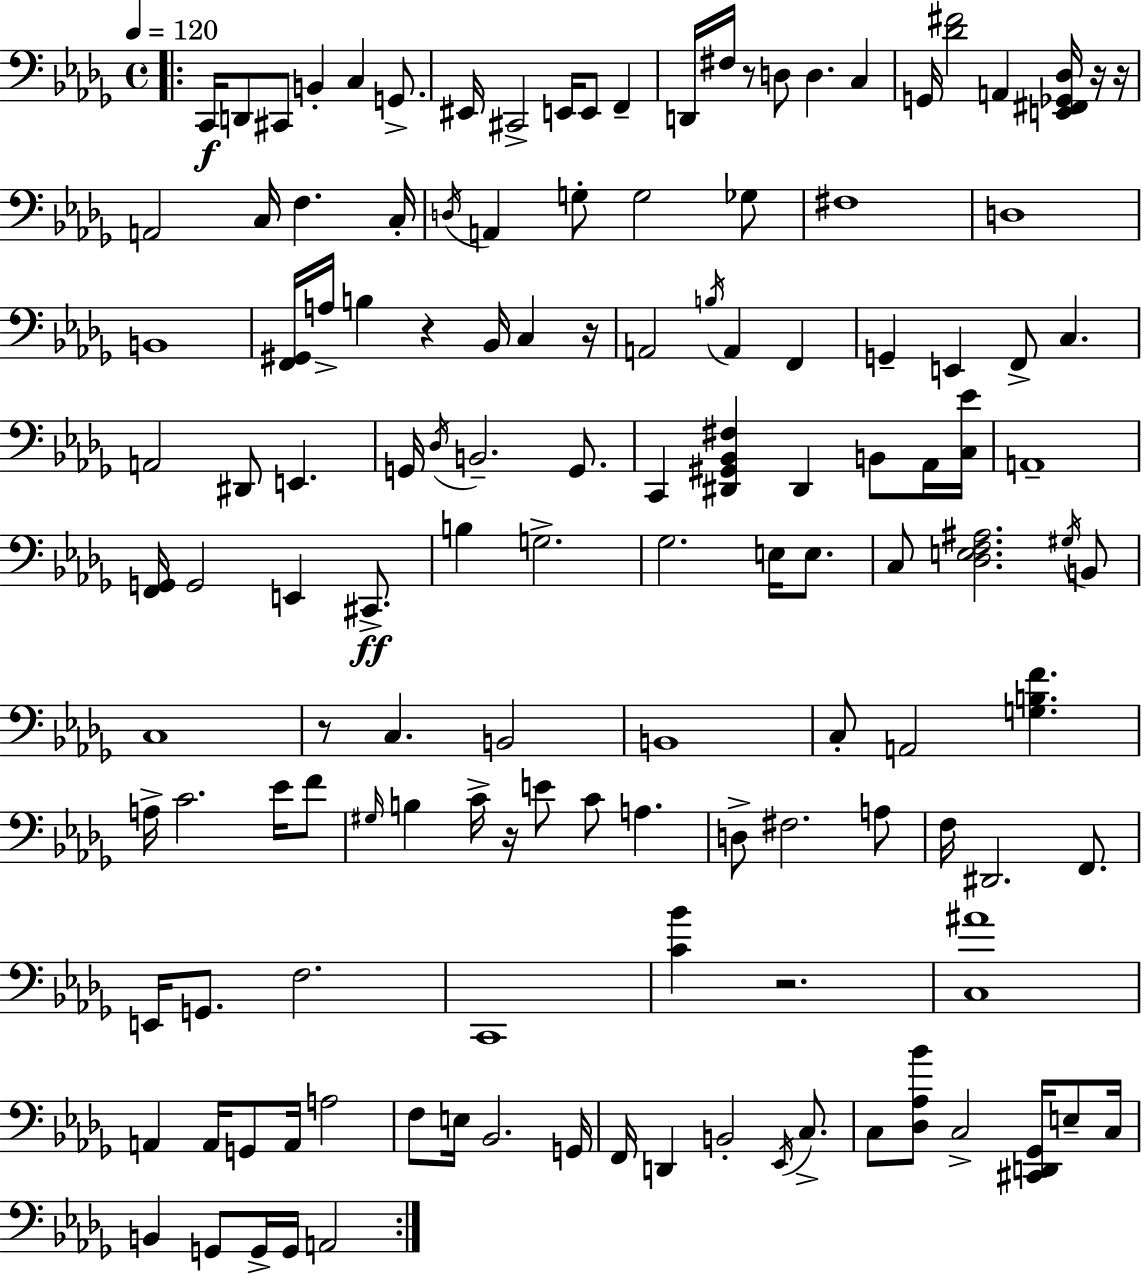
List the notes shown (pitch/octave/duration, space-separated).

C2/s D2/e C#2/e B2/q C3/q G2/e. E#2/s C#2/h E2/s E2/e F2/q D2/s F#3/s R/e D3/e D3/q. C3/q G2/s [Db4,F#4]/h A2/q [E2,F#2,Gb2,Db3]/s R/s R/s A2/h C3/s F3/q. C3/s {D3/s} A2/q G3/e G3/h Gb3/e F#3/w D3/w B2/w [F2,G#2]/s A3/s B3/q R/q Bb2/s C3/q R/s A2/h {B3/s} A2/q F2/q G2/q E2/q F2/e C3/q. A2/h D#2/e E2/q. G2/s {Db3/s} B2/h. G2/e. C2/q [D#2,G#2,Bb2,F#3]/q D#2/q B2/e Ab2/s [C3,Eb4]/s A2/w [F2,G2]/s G2/h E2/q C#2/e. B3/q G3/h. Gb3/h. E3/s E3/e. C3/e [Db3,E3,F3,A#3]/h. {G#3/s} B2/e C3/w R/e C3/q. B2/h B2/w C3/e A2/h [G3,B3,F4]/q. A3/s C4/h. Eb4/s F4/e {G#3/s} B3/q C4/s R/s E4/e C4/e A3/q. D3/e F#3/h. A3/e F3/s D#2/h. F2/e. E2/s G2/e. F3/h. C2/w [C4,Bb4]/q R/h. [C3,A#4]/w A2/q A2/s G2/e A2/s A3/h F3/e E3/s Bb2/h. G2/s F2/s D2/q B2/h {Eb2/s} C3/e. C3/e [Db3,Ab3,Bb4]/e C3/h [C#2,D2,Gb2]/s E3/e C3/s B2/q G2/e G2/s G2/s A2/h